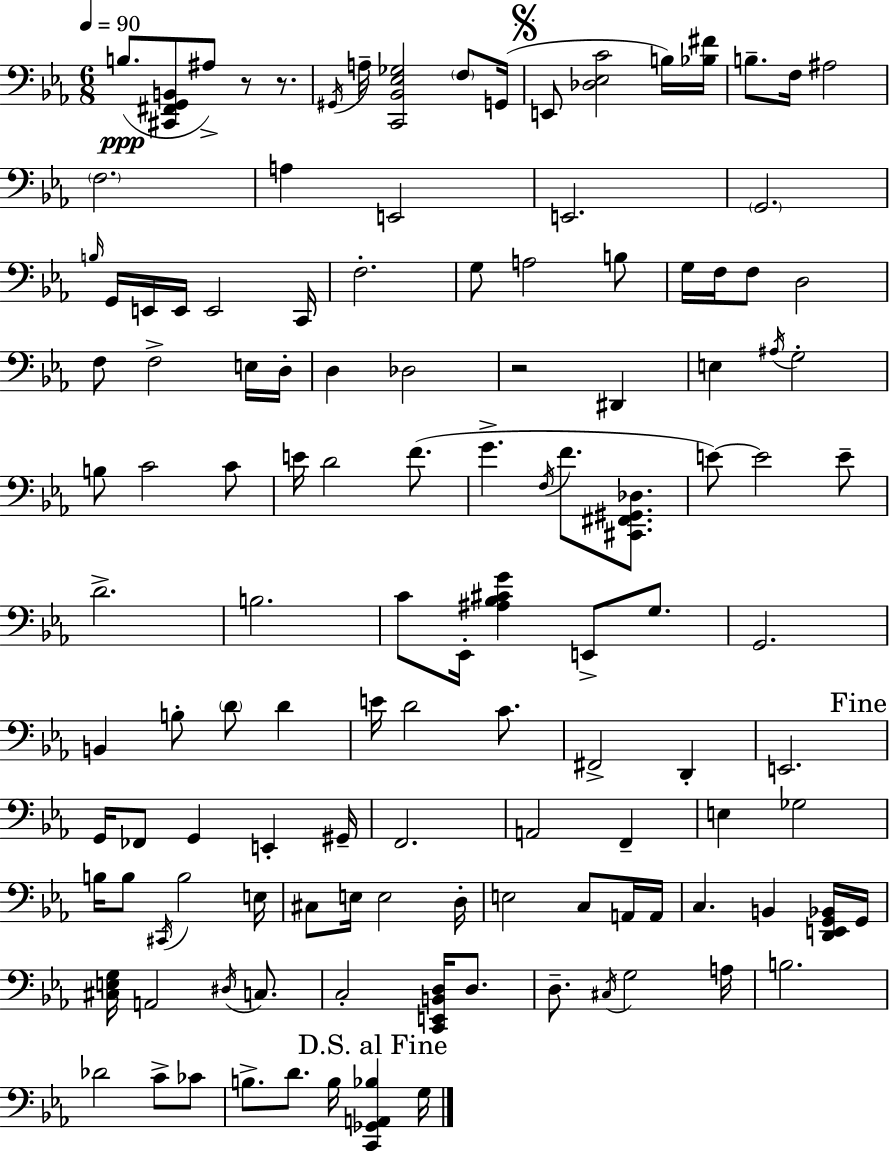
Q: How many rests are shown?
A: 3